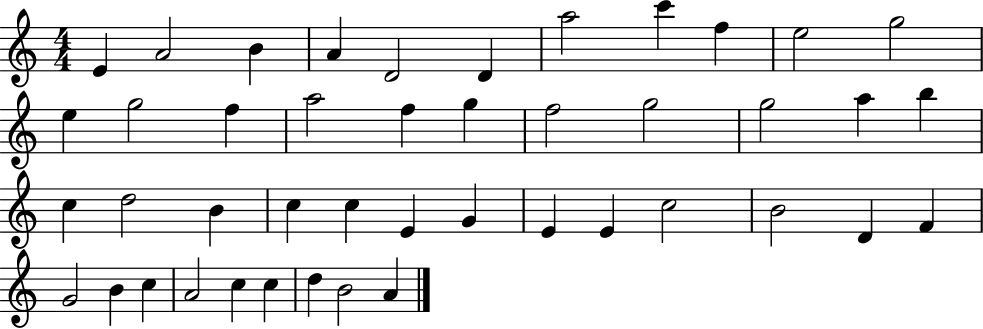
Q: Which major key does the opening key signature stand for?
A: C major